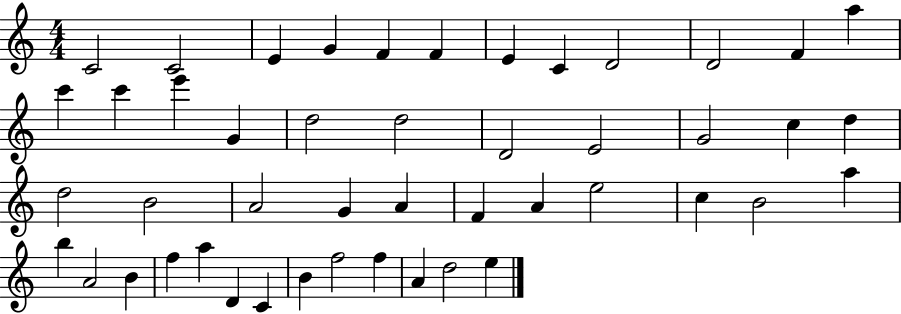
{
  \clef treble
  \numericTimeSignature
  \time 4/4
  \key c \major
  c'2 c'2 | e'4 g'4 f'4 f'4 | e'4 c'4 d'2 | d'2 f'4 a''4 | \break c'''4 c'''4 e'''4 g'4 | d''2 d''2 | d'2 e'2 | g'2 c''4 d''4 | \break d''2 b'2 | a'2 g'4 a'4 | f'4 a'4 e''2 | c''4 b'2 a''4 | \break b''4 a'2 b'4 | f''4 a''4 d'4 c'4 | b'4 f''2 f''4 | a'4 d''2 e''4 | \break \bar "|."
}